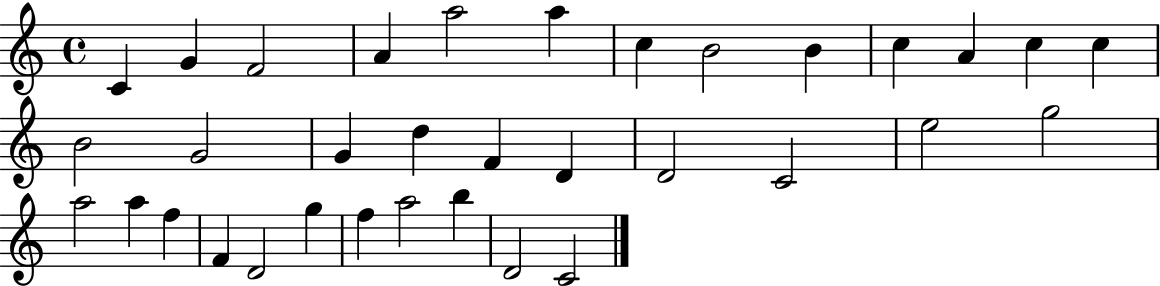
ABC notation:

X:1
T:
M:C
L:1/8
K:C
C2 G2 F4 | A2 a4 a2 | c2 B4 B2 | c2 A2 c2 c2 |
B4 G4 | G2 d2 F2 D2 | D4 C4 | e4 g4 |
a4 a2 f2 | F2 D4 g2 | f2 a4 b2 | D4 C4 |]